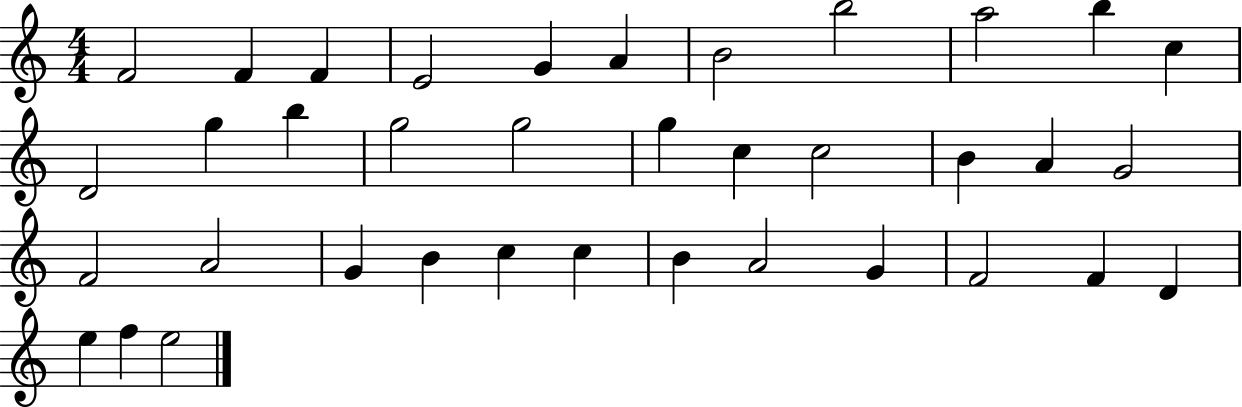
{
  \clef treble
  \numericTimeSignature
  \time 4/4
  \key c \major
  f'2 f'4 f'4 | e'2 g'4 a'4 | b'2 b''2 | a''2 b''4 c''4 | \break d'2 g''4 b''4 | g''2 g''2 | g''4 c''4 c''2 | b'4 a'4 g'2 | \break f'2 a'2 | g'4 b'4 c''4 c''4 | b'4 a'2 g'4 | f'2 f'4 d'4 | \break e''4 f''4 e''2 | \bar "|."
}